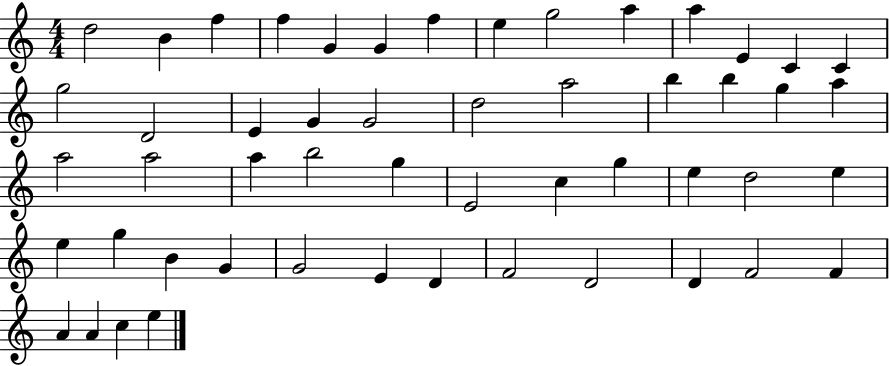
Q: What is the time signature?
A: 4/4